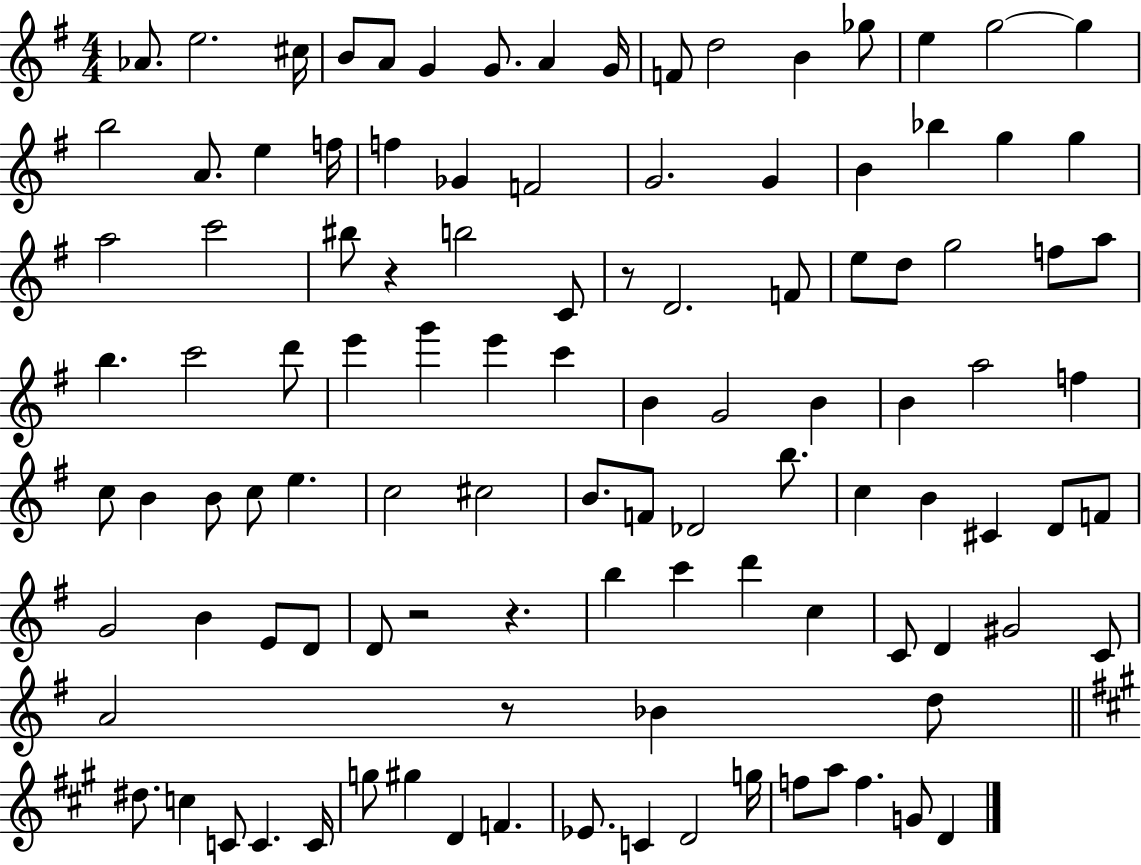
Ab4/e. E5/h. C#5/s B4/e A4/e G4/q G4/e. A4/q G4/s F4/e D5/h B4/q Gb5/e E5/q G5/h G5/q B5/h A4/e. E5/q F5/s F5/q Gb4/q F4/h G4/h. G4/q B4/q Bb5/q G5/q G5/q A5/h C6/h B#5/e R/q B5/h C4/e R/e D4/h. F4/e E5/e D5/e G5/h F5/e A5/e B5/q. C6/h D6/e E6/q G6/q E6/q C6/q B4/q G4/h B4/q B4/q A5/h F5/q C5/e B4/q B4/e C5/e E5/q. C5/h C#5/h B4/e. F4/e Db4/h B5/e. C5/q B4/q C#4/q D4/e F4/e G4/h B4/q E4/e D4/e D4/e R/h R/q. B5/q C6/q D6/q C5/q C4/e D4/q G#4/h C4/e A4/h R/e Bb4/q D5/e D#5/e. C5/q C4/e C4/q. C4/s G5/e G#5/q D4/q F4/q. Eb4/e. C4/q D4/h G5/s F5/e A5/e F5/q. G4/e D4/q